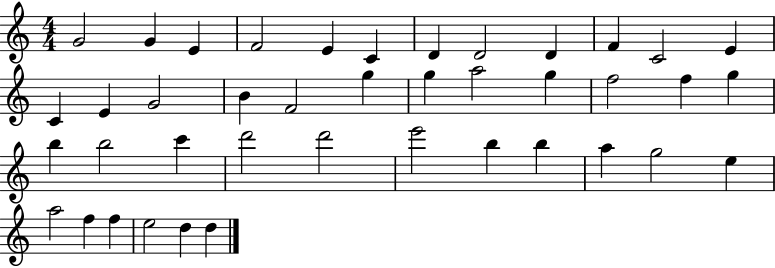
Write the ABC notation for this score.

X:1
T:
M:4/4
L:1/8
K:C
G4 G2 E2 | F4 E2 C2 | D2 D4 D2 | F2 C4 E2 |
C2 E2 G4 | B2 F4 g2 | g2 a4 g2 | f4 f2 g2 |
b2 b4 c'2 | d'4 d'4 | e'4 b2 b2 | a2 g4 e2 |
a4 f2 f2 | e4 d2 d2 |]